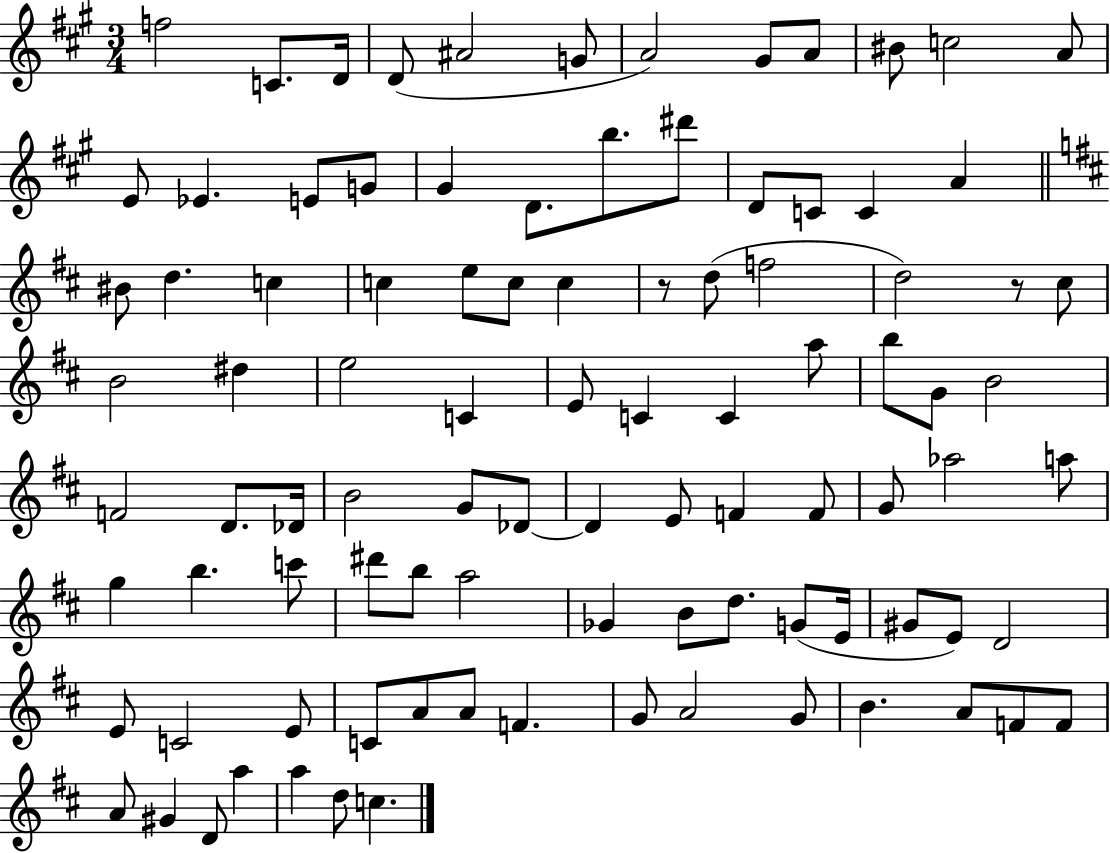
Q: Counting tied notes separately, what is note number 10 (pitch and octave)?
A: B#4